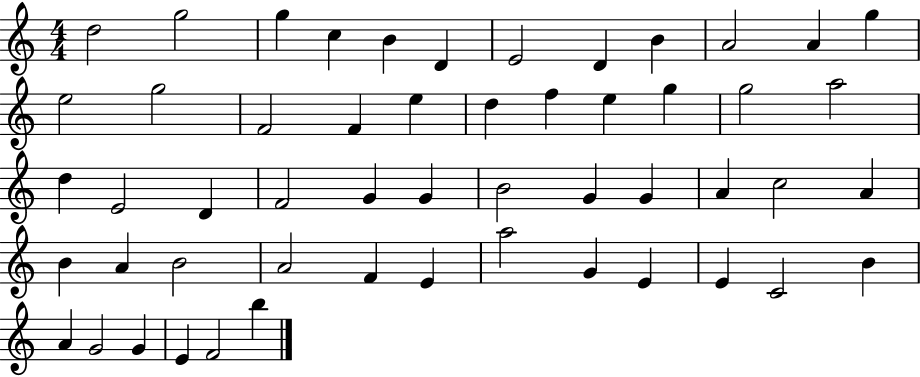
D5/h G5/h G5/q C5/q B4/q D4/q E4/h D4/q B4/q A4/h A4/q G5/q E5/h G5/h F4/h F4/q E5/q D5/q F5/q E5/q G5/q G5/h A5/h D5/q E4/h D4/q F4/h G4/q G4/q B4/h G4/q G4/q A4/q C5/h A4/q B4/q A4/q B4/h A4/h F4/q E4/q A5/h G4/q E4/q E4/q C4/h B4/q A4/q G4/h G4/q E4/q F4/h B5/q